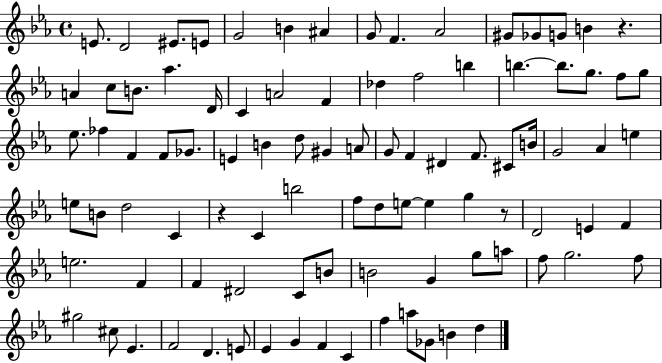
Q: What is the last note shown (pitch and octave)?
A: D5